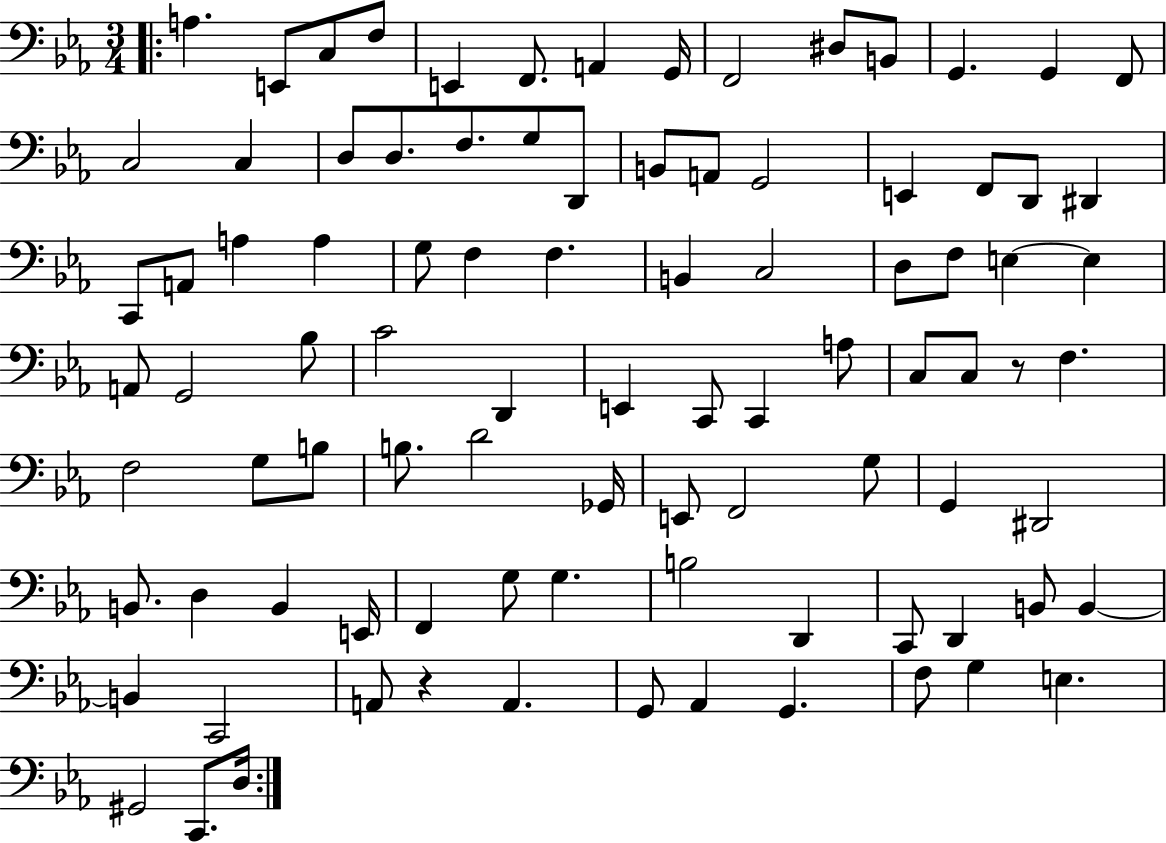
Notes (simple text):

A3/q. E2/e C3/e F3/e E2/q F2/e. A2/q G2/s F2/h D#3/e B2/e G2/q. G2/q F2/e C3/h C3/q D3/e D3/e. F3/e. G3/e D2/e B2/e A2/e G2/h E2/q F2/e D2/e D#2/q C2/e A2/e A3/q A3/q G3/e F3/q F3/q. B2/q C3/h D3/e F3/e E3/q E3/q A2/e G2/h Bb3/e C4/h D2/q E2/q C2/e C2/q A3/e C3/e C3/e R/e F3/q. F3/h G3/e B3/e B3/e. D4/h Gb2/s E2/e F2/h G3/e G2/q D#2/h B2/e. D3/q B2/q E2/s F2/q G3/e G3/q. B3/h D2/q C2/e D2/q B2/e B2/q B2/q C2/h A2/e R/q A2/q. G2/e Ab2/q G2/q. F3/e G3/q E3/q. G#2/h C2/e. D3/s